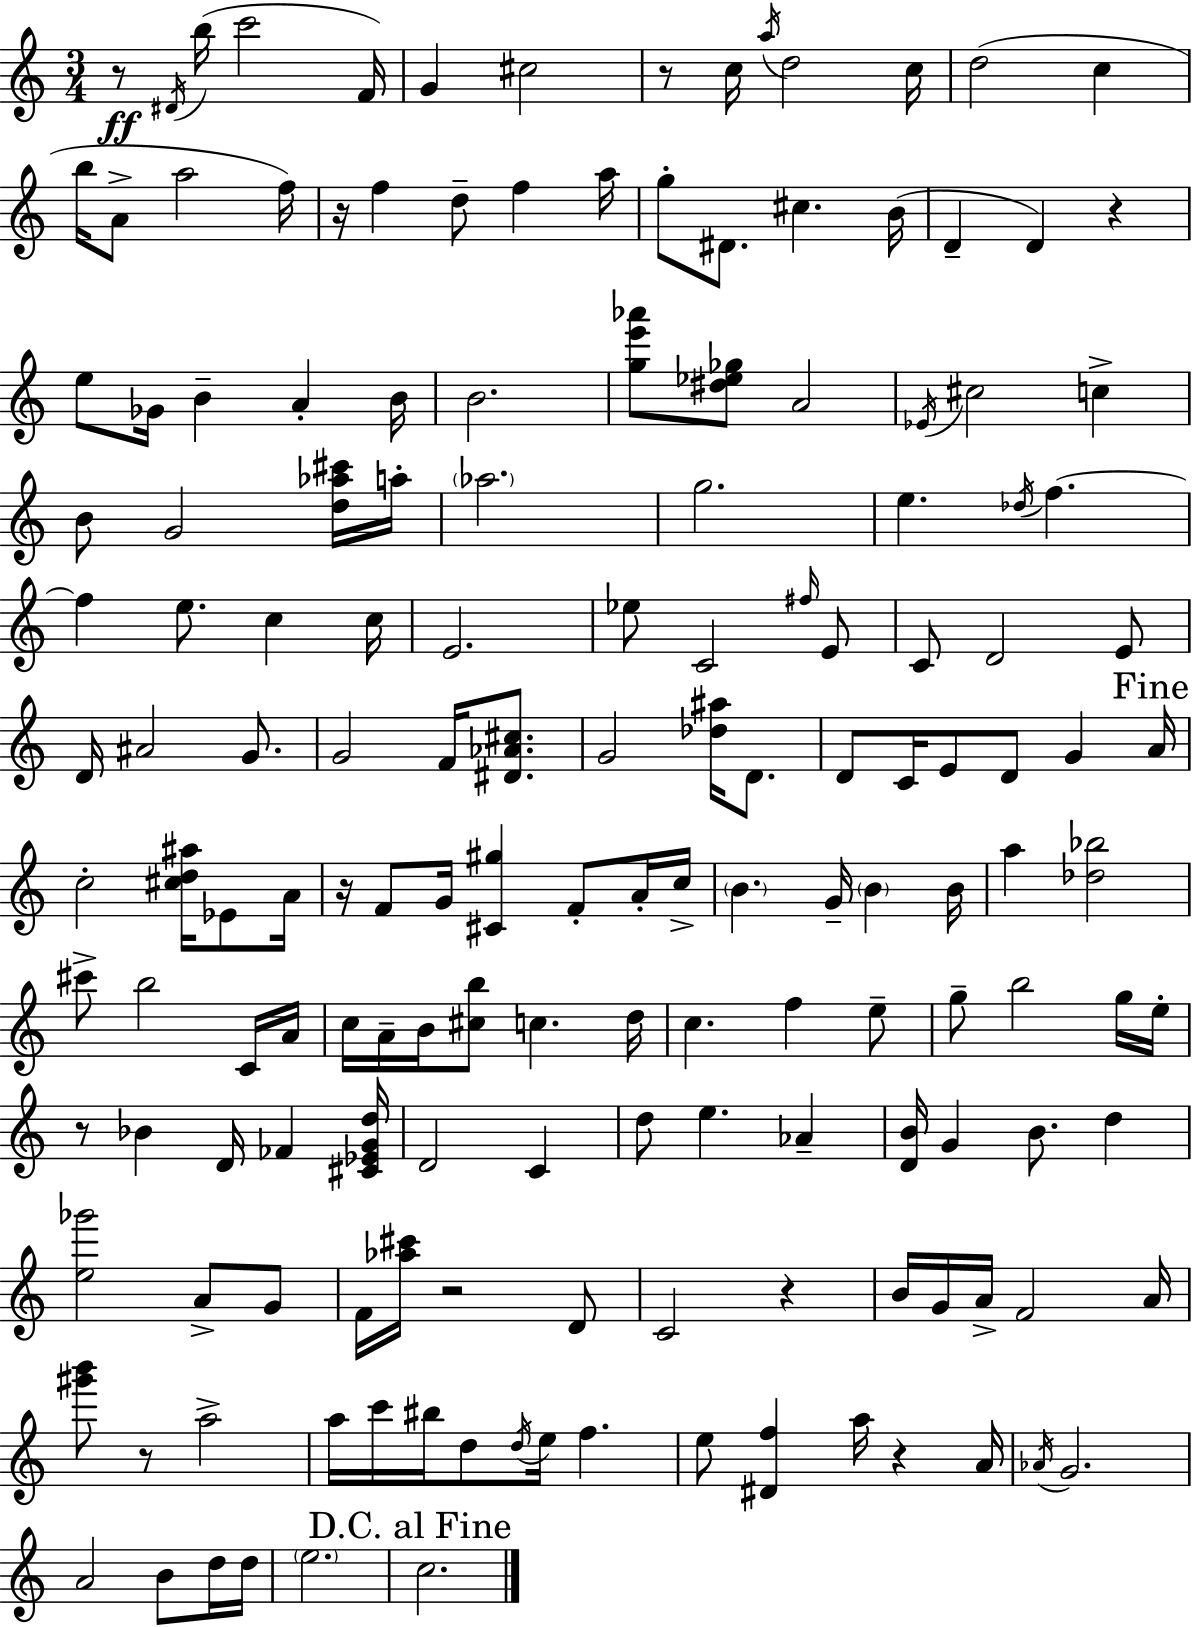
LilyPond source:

{
  \clef treble
  \numericTimeSignature
  \time 3/4
  \key c \major
  r8\ff \acciaccatura { dis'16 }( b''16 c'''2 f'16) | g'4 cis''2 | r8 c''16 \acciaccatura { a''16 } d''2 c''16 | d''2( c''4 | \break b''16 a'8-> a''2 f''16) | r16 f''4 d''8-- f''4 a''16 | g''8-. dis'8. cis''4. b'16( | d'4-- d'4) r4 | \break e''8 ges'16 b'4-- a'4-. b'16 | b'2. | <g'' e''' aes'''>8 <dis'' ees'' ges''>8 a'2 | \acciaccatura { ees'16 } cis''2 c''4-> | \break b'8 g'2 <d'' aes'' cis'''>16 a''16-. | \parenthesize aes''2. | g''2. | e''4. \acciaccatura { des''16 } f''4.~ | \break f''4 e''8. c''4 c''16 | e'2. | ees''8 c'2 \grace { fis''16 } e'8 | c'8 d'2 e'8 | \break d'16 ais'2 g'8. | g'2 f'16 <dis' aes' cis''>8. | g'2 <des'' ais''>16 d'8. | d'8 c'16 e'8 d'8 g'4 a'16 | \break \once \override Score.RehearsalMark.break-visibility = #begin-of-line-invisible \once \override Score.RehearsalMark.self-alignment-X = #RIGHT \mark "Fine" c''2-. <cis'' d'' ais''>16 ees'8 a'16 | r16 f'8 g'16 <cis' gis''>4 f'8-. a'16-. c''16-> | \parenthesize b'4. g'16-- \parenthesize b'4 b'16 | a''4 <des'' bes''>2 | \break cis'''8-> b''2 c'16 a'16 | c''16 a'16-- b'16 <cis'' b''>8 c''4. d''16 | c''4. f''4 e''8-- | g''8-- b''2 g''16 e''16-. | \break r8 bes'4 d'16 fes'4 <cis' ees' g' d''>16 | d'2 c'4 | d''8 e''4. aes'4-- | <d' b'>16 g'4 b'8. d''4 | \break <e'' ges'''>2 a'8-> g'8 | f'16 <aes'' cis'''>16 r2 d'8 | c'2 r4 | b'16 g'16 a'16-> f'2 a'16 | \break <gis''' b'''>8 r8 a''2-> | a''16 c'''16 bis''16 d''8 \acciaccatura { d''16 } e''16 f''4. | e''8 <dis' f''>4 a''16 r4 a'16 | \acciaccatura { aes'16 } g'2. | \break a'2 b'8 d''16 d''16 | \parenthesize e''2. | c''2. | \once \override Score.RehearsalMark.break-visibility = #begin-of-line-invisible \once \override Score.RehearsalMark.self-alignment-X = #RIGHT \mark "D.C. al Fine" \bar "|."
}